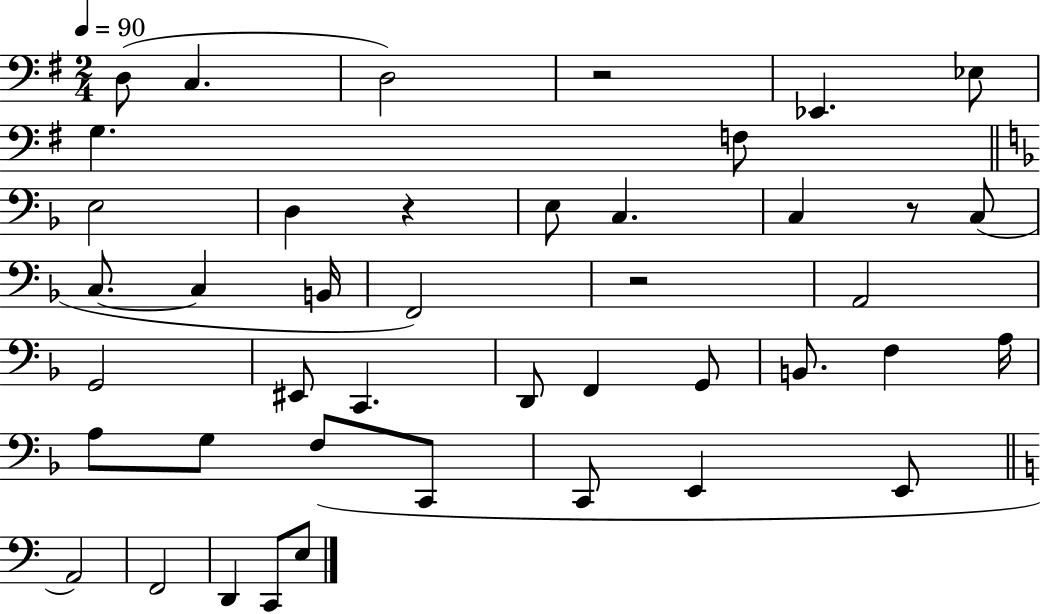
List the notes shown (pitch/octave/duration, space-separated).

D3/e C3/q. D3/h R/h Eb2/q. Eb3/e G3/q. F3/e E3/h D3/q R/q E3/e C3/q. C3/q R/e C3/e C3/e. C3/q B2/s F2/h R/h A2/h G2/h E#2/e C2/q. D2/e F2/q G2/e B2/e. F3/q A3/s A3/e G3/e F3/e C2/e C2/e E2/q E2/e A2/h F2/h D2/q C2/e E3/e